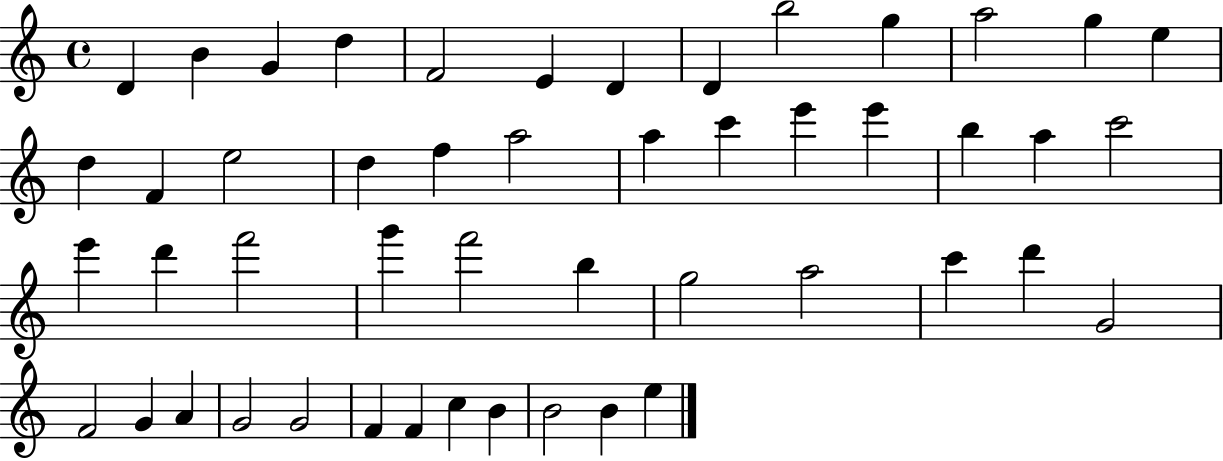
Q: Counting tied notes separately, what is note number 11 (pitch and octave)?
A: A5